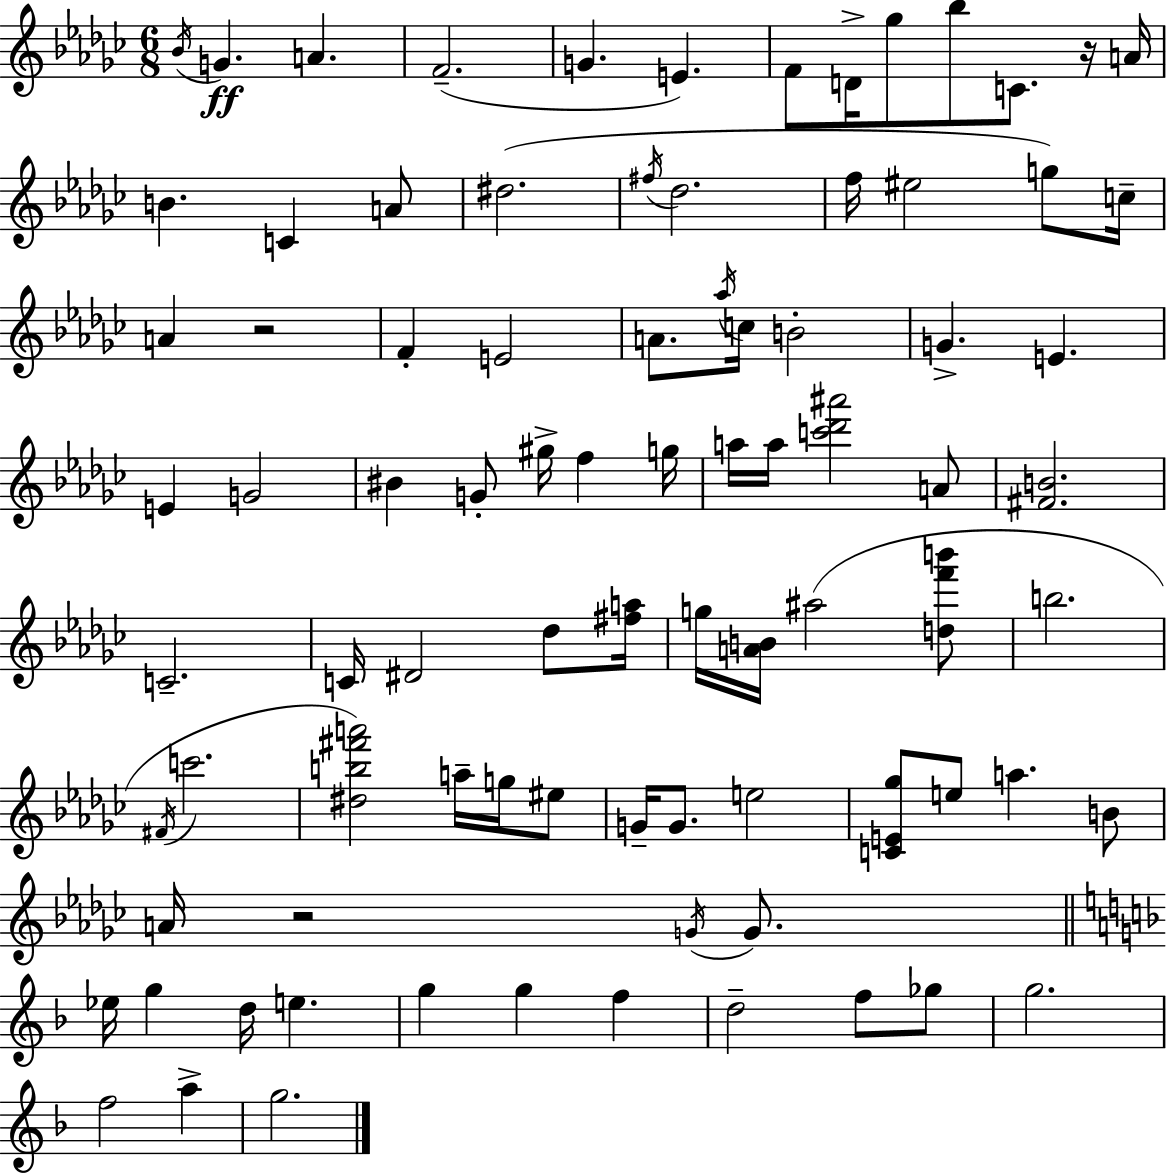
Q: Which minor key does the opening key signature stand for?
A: Eb minor